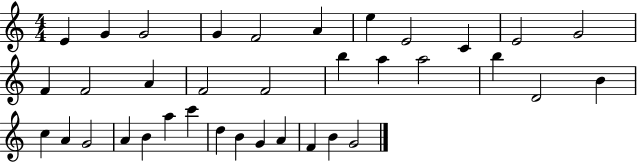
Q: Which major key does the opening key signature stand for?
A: C major